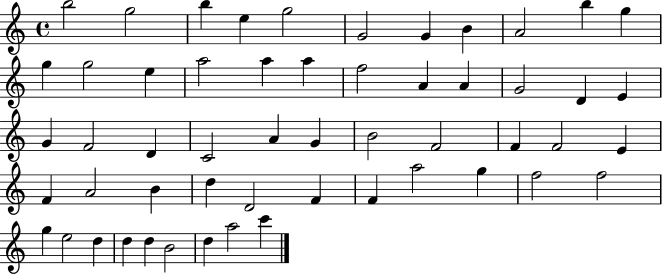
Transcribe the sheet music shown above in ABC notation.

X:1
T:
M:C
L:1/8
K:C
b4 g4 | b2 e2 g4 | G4 G2 B2 | A4 b2 g2 |
g2 g4 e2 | a4 a2 a2 | f4 A2 A2 | G4 D2 E2 |
G2 F4 D2 | C4 A2 G2 | B4 F4 | F2 F4 E2 |
F2 A4 B2 | d2 D4 F2 | F2 a4 g2 | f4 f4 |
g2 e4 d2 | d2 d2 B4 | d2 a4 c'2 |]